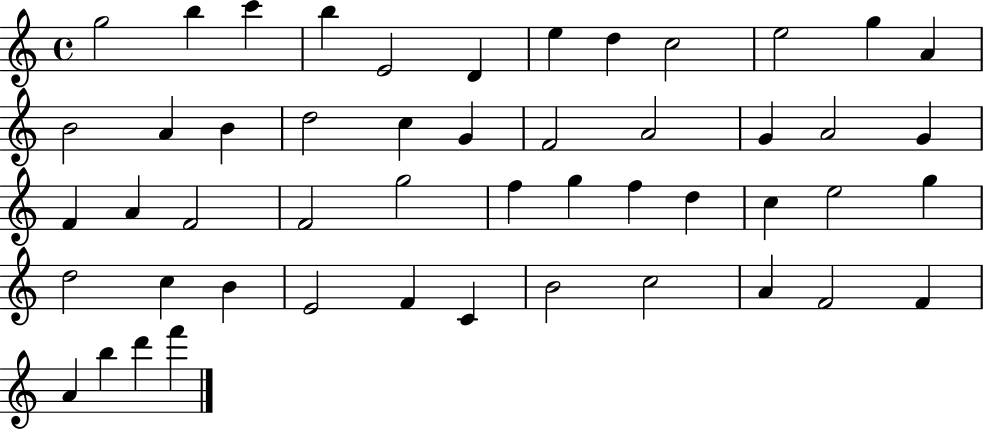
G5/h B5/q C6/q B5/q E4/h D4/q E5/q D5/q C5/h E5/h G5/q A4/q B4/h A4/q B4/q D5/h C5/q G4/q F4/h A4/h G4/q A4/h G4/q F4/q A4/q F4/h F4/h G5/h F5/q G5/q F5/q D5/q C5/q E5/h G5/q D5/h C5/q B4/q E4/h F4/q C4/q B4/h C5/h A4/q F4/h F4/q A4/q B5/q D6/q F6/q